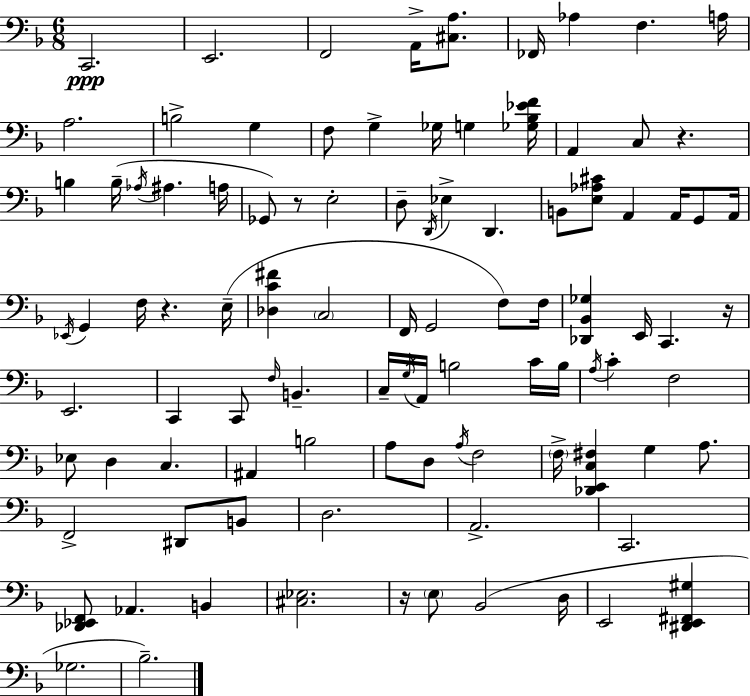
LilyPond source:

{
  \clef bass
  \numericTimeSignature
  \time 6/8
  \key d \minor
  c,2.\ppp | e,2. | f,2 a,16-> <cis a>8. | fes,16 aes4 f4. a16 | \break a2. | b2-> g4 | f8 g4-> ges16 g4 <ges bes ees' f'>16 | a,4 c8 r4. | \break b4 b16--( \acciaccatura { aes16 } ais4. a16 | ges,8) r8 e2-. | d8-- \acciaccatura { d,16 } ees4-> d,4. | b,8 <e aes cis'>8 a,4 a,16 g,8 a,16 | \break \acciaccatura { ees,16 } g,4 f16 r4. e16--( | <des c' fis'>4 \parenthesize c2 | f,16 g,2 f8) f16 | <des, bes, ges>4 e,16 c,4. r16 | \break e,2. | c,4 c,8 \grace { f16 } b,4.-- | c16-- \acciaccatura { g16 } a,16 b2 c'16 b16 | \acciaccatura { a16 } c'4-. f2 | \break ees8 d4 c4. | ais,4 b2 | a8 d8 \acciaccatura { a16 } f2 | \parenthesize f16-> <des, e, c fis>4 g4 a8. | \break f,2-> dis,8 b,8 | d2. | a,2.-> | c,2. | \break <des, ees, f,>8 aes,4. b,4 | <cis ees>2. | r16 \parenthesize e8 bes,2( d16 | e,2 <dis, e, fis, gis>4 | \break ges2. | bes2.--) | \bar "|."
}